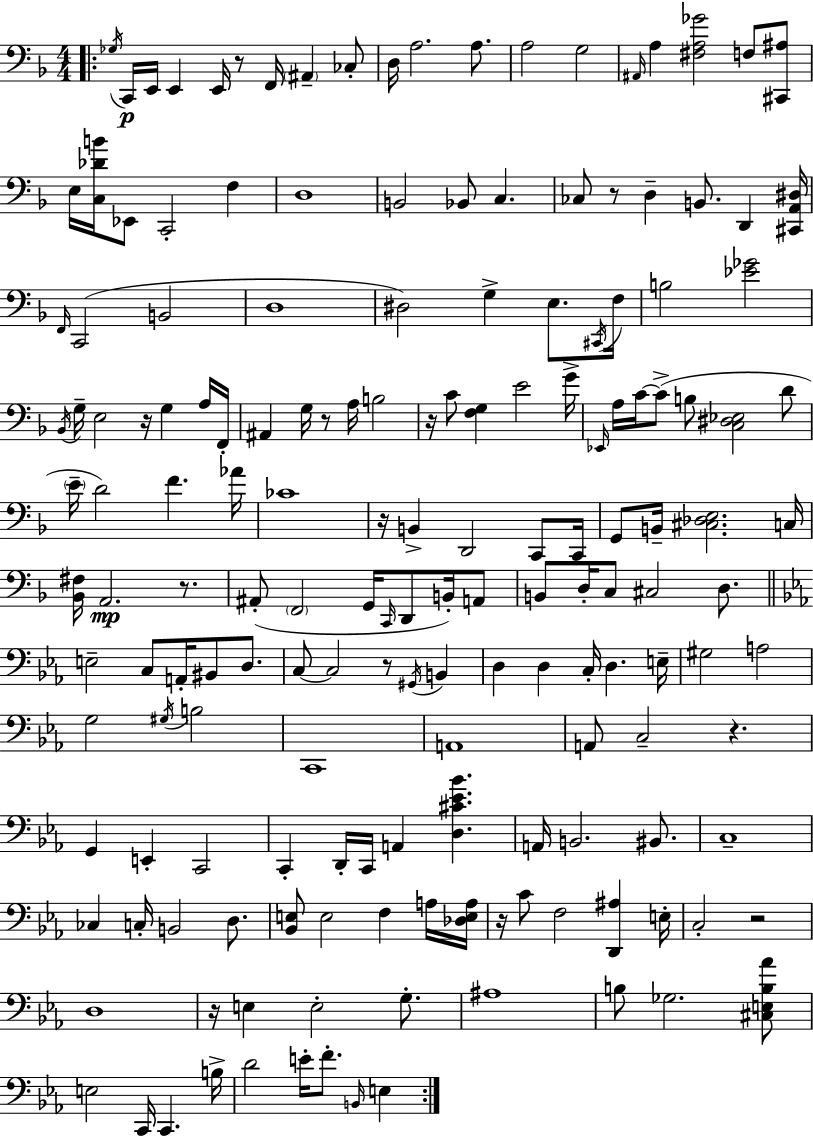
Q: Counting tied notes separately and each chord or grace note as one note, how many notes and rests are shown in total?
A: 169